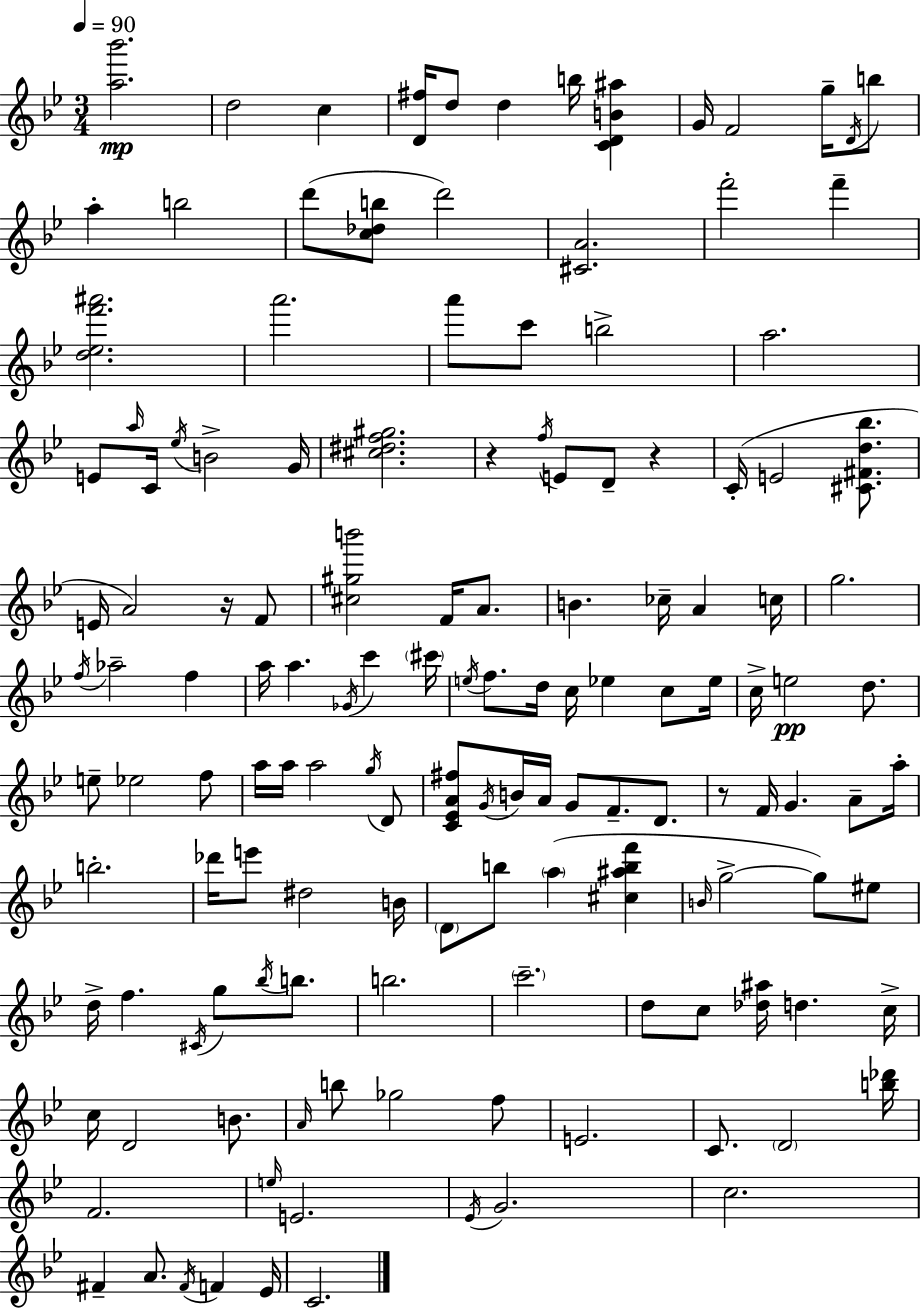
[A5,Bb6]/h. D5/h C5/q [D4,F#5]/s D5/e D5/q B5/s [C4,D4,B4,A#5]/q G4/s F4/h G5/s {D4/s} B5/e A5/q B5/h D6/e [C5,Db5,B5]/e D6/h [C#4,A4]/h. F6/h F6/q [D5,Eb5,F6,A#6]/h. A6/h. A6/e C6/e B5/h A5/h. E4/e {A5/s} C4/s {Eb5/s} B4/h G4/s [C#5,D#5,F5,G#5]/h. R/q {F5/s} E4/e D4/e R/q C4/s E4/h [C#4,F#4,D5,Bb5]/e. E4/s A4/h R/s F4/e [C#5,G#5,B6]/h F4/s A4/e. B4/q. Cb5/s A4/q C5/s G5/h. {F5/s} Ab5/h F5/q A5/s A5/q. {Gb4/s} C6/q C#6/s {E5/s} F5/e. D5/s C5/s Eb5/q C5/e Eb5/s C5/s E5/h D5/e. E5/e Eb5/h F5/e A5/s A5/s A5/h {G5/s} D4/e [C4,Eb4,A4,F#5]/e {G4/s} B4/s A4/s G4/e F4/e. D4/e. R/e F4/s G4/q. A4/e A5/s B5/h. Db6/s E6/e D#5/h B4/s D4/e B5/e A5/q [C#5,A#5,B5,F6]/q {B4/s} G5/h G5/e E#5/e D5/s F5/q. {C#4/s} G5/e {Bb5/s} B5/e. B5/h. C6/h. D5/e C5/e [Db5,A#5]/s D5/q. C5/s C5/s D4/h B4/e. {A4/s} B5/e Gb5/h F5/e E4/h. C4/e. D4/h [B5,Db6]/s F4/h. {E5/s} E4/h. {Eb4/s} G4/h. C5/h. F#4/q A4/e. {F#4/s} F4/q Eb4/s C4/h.